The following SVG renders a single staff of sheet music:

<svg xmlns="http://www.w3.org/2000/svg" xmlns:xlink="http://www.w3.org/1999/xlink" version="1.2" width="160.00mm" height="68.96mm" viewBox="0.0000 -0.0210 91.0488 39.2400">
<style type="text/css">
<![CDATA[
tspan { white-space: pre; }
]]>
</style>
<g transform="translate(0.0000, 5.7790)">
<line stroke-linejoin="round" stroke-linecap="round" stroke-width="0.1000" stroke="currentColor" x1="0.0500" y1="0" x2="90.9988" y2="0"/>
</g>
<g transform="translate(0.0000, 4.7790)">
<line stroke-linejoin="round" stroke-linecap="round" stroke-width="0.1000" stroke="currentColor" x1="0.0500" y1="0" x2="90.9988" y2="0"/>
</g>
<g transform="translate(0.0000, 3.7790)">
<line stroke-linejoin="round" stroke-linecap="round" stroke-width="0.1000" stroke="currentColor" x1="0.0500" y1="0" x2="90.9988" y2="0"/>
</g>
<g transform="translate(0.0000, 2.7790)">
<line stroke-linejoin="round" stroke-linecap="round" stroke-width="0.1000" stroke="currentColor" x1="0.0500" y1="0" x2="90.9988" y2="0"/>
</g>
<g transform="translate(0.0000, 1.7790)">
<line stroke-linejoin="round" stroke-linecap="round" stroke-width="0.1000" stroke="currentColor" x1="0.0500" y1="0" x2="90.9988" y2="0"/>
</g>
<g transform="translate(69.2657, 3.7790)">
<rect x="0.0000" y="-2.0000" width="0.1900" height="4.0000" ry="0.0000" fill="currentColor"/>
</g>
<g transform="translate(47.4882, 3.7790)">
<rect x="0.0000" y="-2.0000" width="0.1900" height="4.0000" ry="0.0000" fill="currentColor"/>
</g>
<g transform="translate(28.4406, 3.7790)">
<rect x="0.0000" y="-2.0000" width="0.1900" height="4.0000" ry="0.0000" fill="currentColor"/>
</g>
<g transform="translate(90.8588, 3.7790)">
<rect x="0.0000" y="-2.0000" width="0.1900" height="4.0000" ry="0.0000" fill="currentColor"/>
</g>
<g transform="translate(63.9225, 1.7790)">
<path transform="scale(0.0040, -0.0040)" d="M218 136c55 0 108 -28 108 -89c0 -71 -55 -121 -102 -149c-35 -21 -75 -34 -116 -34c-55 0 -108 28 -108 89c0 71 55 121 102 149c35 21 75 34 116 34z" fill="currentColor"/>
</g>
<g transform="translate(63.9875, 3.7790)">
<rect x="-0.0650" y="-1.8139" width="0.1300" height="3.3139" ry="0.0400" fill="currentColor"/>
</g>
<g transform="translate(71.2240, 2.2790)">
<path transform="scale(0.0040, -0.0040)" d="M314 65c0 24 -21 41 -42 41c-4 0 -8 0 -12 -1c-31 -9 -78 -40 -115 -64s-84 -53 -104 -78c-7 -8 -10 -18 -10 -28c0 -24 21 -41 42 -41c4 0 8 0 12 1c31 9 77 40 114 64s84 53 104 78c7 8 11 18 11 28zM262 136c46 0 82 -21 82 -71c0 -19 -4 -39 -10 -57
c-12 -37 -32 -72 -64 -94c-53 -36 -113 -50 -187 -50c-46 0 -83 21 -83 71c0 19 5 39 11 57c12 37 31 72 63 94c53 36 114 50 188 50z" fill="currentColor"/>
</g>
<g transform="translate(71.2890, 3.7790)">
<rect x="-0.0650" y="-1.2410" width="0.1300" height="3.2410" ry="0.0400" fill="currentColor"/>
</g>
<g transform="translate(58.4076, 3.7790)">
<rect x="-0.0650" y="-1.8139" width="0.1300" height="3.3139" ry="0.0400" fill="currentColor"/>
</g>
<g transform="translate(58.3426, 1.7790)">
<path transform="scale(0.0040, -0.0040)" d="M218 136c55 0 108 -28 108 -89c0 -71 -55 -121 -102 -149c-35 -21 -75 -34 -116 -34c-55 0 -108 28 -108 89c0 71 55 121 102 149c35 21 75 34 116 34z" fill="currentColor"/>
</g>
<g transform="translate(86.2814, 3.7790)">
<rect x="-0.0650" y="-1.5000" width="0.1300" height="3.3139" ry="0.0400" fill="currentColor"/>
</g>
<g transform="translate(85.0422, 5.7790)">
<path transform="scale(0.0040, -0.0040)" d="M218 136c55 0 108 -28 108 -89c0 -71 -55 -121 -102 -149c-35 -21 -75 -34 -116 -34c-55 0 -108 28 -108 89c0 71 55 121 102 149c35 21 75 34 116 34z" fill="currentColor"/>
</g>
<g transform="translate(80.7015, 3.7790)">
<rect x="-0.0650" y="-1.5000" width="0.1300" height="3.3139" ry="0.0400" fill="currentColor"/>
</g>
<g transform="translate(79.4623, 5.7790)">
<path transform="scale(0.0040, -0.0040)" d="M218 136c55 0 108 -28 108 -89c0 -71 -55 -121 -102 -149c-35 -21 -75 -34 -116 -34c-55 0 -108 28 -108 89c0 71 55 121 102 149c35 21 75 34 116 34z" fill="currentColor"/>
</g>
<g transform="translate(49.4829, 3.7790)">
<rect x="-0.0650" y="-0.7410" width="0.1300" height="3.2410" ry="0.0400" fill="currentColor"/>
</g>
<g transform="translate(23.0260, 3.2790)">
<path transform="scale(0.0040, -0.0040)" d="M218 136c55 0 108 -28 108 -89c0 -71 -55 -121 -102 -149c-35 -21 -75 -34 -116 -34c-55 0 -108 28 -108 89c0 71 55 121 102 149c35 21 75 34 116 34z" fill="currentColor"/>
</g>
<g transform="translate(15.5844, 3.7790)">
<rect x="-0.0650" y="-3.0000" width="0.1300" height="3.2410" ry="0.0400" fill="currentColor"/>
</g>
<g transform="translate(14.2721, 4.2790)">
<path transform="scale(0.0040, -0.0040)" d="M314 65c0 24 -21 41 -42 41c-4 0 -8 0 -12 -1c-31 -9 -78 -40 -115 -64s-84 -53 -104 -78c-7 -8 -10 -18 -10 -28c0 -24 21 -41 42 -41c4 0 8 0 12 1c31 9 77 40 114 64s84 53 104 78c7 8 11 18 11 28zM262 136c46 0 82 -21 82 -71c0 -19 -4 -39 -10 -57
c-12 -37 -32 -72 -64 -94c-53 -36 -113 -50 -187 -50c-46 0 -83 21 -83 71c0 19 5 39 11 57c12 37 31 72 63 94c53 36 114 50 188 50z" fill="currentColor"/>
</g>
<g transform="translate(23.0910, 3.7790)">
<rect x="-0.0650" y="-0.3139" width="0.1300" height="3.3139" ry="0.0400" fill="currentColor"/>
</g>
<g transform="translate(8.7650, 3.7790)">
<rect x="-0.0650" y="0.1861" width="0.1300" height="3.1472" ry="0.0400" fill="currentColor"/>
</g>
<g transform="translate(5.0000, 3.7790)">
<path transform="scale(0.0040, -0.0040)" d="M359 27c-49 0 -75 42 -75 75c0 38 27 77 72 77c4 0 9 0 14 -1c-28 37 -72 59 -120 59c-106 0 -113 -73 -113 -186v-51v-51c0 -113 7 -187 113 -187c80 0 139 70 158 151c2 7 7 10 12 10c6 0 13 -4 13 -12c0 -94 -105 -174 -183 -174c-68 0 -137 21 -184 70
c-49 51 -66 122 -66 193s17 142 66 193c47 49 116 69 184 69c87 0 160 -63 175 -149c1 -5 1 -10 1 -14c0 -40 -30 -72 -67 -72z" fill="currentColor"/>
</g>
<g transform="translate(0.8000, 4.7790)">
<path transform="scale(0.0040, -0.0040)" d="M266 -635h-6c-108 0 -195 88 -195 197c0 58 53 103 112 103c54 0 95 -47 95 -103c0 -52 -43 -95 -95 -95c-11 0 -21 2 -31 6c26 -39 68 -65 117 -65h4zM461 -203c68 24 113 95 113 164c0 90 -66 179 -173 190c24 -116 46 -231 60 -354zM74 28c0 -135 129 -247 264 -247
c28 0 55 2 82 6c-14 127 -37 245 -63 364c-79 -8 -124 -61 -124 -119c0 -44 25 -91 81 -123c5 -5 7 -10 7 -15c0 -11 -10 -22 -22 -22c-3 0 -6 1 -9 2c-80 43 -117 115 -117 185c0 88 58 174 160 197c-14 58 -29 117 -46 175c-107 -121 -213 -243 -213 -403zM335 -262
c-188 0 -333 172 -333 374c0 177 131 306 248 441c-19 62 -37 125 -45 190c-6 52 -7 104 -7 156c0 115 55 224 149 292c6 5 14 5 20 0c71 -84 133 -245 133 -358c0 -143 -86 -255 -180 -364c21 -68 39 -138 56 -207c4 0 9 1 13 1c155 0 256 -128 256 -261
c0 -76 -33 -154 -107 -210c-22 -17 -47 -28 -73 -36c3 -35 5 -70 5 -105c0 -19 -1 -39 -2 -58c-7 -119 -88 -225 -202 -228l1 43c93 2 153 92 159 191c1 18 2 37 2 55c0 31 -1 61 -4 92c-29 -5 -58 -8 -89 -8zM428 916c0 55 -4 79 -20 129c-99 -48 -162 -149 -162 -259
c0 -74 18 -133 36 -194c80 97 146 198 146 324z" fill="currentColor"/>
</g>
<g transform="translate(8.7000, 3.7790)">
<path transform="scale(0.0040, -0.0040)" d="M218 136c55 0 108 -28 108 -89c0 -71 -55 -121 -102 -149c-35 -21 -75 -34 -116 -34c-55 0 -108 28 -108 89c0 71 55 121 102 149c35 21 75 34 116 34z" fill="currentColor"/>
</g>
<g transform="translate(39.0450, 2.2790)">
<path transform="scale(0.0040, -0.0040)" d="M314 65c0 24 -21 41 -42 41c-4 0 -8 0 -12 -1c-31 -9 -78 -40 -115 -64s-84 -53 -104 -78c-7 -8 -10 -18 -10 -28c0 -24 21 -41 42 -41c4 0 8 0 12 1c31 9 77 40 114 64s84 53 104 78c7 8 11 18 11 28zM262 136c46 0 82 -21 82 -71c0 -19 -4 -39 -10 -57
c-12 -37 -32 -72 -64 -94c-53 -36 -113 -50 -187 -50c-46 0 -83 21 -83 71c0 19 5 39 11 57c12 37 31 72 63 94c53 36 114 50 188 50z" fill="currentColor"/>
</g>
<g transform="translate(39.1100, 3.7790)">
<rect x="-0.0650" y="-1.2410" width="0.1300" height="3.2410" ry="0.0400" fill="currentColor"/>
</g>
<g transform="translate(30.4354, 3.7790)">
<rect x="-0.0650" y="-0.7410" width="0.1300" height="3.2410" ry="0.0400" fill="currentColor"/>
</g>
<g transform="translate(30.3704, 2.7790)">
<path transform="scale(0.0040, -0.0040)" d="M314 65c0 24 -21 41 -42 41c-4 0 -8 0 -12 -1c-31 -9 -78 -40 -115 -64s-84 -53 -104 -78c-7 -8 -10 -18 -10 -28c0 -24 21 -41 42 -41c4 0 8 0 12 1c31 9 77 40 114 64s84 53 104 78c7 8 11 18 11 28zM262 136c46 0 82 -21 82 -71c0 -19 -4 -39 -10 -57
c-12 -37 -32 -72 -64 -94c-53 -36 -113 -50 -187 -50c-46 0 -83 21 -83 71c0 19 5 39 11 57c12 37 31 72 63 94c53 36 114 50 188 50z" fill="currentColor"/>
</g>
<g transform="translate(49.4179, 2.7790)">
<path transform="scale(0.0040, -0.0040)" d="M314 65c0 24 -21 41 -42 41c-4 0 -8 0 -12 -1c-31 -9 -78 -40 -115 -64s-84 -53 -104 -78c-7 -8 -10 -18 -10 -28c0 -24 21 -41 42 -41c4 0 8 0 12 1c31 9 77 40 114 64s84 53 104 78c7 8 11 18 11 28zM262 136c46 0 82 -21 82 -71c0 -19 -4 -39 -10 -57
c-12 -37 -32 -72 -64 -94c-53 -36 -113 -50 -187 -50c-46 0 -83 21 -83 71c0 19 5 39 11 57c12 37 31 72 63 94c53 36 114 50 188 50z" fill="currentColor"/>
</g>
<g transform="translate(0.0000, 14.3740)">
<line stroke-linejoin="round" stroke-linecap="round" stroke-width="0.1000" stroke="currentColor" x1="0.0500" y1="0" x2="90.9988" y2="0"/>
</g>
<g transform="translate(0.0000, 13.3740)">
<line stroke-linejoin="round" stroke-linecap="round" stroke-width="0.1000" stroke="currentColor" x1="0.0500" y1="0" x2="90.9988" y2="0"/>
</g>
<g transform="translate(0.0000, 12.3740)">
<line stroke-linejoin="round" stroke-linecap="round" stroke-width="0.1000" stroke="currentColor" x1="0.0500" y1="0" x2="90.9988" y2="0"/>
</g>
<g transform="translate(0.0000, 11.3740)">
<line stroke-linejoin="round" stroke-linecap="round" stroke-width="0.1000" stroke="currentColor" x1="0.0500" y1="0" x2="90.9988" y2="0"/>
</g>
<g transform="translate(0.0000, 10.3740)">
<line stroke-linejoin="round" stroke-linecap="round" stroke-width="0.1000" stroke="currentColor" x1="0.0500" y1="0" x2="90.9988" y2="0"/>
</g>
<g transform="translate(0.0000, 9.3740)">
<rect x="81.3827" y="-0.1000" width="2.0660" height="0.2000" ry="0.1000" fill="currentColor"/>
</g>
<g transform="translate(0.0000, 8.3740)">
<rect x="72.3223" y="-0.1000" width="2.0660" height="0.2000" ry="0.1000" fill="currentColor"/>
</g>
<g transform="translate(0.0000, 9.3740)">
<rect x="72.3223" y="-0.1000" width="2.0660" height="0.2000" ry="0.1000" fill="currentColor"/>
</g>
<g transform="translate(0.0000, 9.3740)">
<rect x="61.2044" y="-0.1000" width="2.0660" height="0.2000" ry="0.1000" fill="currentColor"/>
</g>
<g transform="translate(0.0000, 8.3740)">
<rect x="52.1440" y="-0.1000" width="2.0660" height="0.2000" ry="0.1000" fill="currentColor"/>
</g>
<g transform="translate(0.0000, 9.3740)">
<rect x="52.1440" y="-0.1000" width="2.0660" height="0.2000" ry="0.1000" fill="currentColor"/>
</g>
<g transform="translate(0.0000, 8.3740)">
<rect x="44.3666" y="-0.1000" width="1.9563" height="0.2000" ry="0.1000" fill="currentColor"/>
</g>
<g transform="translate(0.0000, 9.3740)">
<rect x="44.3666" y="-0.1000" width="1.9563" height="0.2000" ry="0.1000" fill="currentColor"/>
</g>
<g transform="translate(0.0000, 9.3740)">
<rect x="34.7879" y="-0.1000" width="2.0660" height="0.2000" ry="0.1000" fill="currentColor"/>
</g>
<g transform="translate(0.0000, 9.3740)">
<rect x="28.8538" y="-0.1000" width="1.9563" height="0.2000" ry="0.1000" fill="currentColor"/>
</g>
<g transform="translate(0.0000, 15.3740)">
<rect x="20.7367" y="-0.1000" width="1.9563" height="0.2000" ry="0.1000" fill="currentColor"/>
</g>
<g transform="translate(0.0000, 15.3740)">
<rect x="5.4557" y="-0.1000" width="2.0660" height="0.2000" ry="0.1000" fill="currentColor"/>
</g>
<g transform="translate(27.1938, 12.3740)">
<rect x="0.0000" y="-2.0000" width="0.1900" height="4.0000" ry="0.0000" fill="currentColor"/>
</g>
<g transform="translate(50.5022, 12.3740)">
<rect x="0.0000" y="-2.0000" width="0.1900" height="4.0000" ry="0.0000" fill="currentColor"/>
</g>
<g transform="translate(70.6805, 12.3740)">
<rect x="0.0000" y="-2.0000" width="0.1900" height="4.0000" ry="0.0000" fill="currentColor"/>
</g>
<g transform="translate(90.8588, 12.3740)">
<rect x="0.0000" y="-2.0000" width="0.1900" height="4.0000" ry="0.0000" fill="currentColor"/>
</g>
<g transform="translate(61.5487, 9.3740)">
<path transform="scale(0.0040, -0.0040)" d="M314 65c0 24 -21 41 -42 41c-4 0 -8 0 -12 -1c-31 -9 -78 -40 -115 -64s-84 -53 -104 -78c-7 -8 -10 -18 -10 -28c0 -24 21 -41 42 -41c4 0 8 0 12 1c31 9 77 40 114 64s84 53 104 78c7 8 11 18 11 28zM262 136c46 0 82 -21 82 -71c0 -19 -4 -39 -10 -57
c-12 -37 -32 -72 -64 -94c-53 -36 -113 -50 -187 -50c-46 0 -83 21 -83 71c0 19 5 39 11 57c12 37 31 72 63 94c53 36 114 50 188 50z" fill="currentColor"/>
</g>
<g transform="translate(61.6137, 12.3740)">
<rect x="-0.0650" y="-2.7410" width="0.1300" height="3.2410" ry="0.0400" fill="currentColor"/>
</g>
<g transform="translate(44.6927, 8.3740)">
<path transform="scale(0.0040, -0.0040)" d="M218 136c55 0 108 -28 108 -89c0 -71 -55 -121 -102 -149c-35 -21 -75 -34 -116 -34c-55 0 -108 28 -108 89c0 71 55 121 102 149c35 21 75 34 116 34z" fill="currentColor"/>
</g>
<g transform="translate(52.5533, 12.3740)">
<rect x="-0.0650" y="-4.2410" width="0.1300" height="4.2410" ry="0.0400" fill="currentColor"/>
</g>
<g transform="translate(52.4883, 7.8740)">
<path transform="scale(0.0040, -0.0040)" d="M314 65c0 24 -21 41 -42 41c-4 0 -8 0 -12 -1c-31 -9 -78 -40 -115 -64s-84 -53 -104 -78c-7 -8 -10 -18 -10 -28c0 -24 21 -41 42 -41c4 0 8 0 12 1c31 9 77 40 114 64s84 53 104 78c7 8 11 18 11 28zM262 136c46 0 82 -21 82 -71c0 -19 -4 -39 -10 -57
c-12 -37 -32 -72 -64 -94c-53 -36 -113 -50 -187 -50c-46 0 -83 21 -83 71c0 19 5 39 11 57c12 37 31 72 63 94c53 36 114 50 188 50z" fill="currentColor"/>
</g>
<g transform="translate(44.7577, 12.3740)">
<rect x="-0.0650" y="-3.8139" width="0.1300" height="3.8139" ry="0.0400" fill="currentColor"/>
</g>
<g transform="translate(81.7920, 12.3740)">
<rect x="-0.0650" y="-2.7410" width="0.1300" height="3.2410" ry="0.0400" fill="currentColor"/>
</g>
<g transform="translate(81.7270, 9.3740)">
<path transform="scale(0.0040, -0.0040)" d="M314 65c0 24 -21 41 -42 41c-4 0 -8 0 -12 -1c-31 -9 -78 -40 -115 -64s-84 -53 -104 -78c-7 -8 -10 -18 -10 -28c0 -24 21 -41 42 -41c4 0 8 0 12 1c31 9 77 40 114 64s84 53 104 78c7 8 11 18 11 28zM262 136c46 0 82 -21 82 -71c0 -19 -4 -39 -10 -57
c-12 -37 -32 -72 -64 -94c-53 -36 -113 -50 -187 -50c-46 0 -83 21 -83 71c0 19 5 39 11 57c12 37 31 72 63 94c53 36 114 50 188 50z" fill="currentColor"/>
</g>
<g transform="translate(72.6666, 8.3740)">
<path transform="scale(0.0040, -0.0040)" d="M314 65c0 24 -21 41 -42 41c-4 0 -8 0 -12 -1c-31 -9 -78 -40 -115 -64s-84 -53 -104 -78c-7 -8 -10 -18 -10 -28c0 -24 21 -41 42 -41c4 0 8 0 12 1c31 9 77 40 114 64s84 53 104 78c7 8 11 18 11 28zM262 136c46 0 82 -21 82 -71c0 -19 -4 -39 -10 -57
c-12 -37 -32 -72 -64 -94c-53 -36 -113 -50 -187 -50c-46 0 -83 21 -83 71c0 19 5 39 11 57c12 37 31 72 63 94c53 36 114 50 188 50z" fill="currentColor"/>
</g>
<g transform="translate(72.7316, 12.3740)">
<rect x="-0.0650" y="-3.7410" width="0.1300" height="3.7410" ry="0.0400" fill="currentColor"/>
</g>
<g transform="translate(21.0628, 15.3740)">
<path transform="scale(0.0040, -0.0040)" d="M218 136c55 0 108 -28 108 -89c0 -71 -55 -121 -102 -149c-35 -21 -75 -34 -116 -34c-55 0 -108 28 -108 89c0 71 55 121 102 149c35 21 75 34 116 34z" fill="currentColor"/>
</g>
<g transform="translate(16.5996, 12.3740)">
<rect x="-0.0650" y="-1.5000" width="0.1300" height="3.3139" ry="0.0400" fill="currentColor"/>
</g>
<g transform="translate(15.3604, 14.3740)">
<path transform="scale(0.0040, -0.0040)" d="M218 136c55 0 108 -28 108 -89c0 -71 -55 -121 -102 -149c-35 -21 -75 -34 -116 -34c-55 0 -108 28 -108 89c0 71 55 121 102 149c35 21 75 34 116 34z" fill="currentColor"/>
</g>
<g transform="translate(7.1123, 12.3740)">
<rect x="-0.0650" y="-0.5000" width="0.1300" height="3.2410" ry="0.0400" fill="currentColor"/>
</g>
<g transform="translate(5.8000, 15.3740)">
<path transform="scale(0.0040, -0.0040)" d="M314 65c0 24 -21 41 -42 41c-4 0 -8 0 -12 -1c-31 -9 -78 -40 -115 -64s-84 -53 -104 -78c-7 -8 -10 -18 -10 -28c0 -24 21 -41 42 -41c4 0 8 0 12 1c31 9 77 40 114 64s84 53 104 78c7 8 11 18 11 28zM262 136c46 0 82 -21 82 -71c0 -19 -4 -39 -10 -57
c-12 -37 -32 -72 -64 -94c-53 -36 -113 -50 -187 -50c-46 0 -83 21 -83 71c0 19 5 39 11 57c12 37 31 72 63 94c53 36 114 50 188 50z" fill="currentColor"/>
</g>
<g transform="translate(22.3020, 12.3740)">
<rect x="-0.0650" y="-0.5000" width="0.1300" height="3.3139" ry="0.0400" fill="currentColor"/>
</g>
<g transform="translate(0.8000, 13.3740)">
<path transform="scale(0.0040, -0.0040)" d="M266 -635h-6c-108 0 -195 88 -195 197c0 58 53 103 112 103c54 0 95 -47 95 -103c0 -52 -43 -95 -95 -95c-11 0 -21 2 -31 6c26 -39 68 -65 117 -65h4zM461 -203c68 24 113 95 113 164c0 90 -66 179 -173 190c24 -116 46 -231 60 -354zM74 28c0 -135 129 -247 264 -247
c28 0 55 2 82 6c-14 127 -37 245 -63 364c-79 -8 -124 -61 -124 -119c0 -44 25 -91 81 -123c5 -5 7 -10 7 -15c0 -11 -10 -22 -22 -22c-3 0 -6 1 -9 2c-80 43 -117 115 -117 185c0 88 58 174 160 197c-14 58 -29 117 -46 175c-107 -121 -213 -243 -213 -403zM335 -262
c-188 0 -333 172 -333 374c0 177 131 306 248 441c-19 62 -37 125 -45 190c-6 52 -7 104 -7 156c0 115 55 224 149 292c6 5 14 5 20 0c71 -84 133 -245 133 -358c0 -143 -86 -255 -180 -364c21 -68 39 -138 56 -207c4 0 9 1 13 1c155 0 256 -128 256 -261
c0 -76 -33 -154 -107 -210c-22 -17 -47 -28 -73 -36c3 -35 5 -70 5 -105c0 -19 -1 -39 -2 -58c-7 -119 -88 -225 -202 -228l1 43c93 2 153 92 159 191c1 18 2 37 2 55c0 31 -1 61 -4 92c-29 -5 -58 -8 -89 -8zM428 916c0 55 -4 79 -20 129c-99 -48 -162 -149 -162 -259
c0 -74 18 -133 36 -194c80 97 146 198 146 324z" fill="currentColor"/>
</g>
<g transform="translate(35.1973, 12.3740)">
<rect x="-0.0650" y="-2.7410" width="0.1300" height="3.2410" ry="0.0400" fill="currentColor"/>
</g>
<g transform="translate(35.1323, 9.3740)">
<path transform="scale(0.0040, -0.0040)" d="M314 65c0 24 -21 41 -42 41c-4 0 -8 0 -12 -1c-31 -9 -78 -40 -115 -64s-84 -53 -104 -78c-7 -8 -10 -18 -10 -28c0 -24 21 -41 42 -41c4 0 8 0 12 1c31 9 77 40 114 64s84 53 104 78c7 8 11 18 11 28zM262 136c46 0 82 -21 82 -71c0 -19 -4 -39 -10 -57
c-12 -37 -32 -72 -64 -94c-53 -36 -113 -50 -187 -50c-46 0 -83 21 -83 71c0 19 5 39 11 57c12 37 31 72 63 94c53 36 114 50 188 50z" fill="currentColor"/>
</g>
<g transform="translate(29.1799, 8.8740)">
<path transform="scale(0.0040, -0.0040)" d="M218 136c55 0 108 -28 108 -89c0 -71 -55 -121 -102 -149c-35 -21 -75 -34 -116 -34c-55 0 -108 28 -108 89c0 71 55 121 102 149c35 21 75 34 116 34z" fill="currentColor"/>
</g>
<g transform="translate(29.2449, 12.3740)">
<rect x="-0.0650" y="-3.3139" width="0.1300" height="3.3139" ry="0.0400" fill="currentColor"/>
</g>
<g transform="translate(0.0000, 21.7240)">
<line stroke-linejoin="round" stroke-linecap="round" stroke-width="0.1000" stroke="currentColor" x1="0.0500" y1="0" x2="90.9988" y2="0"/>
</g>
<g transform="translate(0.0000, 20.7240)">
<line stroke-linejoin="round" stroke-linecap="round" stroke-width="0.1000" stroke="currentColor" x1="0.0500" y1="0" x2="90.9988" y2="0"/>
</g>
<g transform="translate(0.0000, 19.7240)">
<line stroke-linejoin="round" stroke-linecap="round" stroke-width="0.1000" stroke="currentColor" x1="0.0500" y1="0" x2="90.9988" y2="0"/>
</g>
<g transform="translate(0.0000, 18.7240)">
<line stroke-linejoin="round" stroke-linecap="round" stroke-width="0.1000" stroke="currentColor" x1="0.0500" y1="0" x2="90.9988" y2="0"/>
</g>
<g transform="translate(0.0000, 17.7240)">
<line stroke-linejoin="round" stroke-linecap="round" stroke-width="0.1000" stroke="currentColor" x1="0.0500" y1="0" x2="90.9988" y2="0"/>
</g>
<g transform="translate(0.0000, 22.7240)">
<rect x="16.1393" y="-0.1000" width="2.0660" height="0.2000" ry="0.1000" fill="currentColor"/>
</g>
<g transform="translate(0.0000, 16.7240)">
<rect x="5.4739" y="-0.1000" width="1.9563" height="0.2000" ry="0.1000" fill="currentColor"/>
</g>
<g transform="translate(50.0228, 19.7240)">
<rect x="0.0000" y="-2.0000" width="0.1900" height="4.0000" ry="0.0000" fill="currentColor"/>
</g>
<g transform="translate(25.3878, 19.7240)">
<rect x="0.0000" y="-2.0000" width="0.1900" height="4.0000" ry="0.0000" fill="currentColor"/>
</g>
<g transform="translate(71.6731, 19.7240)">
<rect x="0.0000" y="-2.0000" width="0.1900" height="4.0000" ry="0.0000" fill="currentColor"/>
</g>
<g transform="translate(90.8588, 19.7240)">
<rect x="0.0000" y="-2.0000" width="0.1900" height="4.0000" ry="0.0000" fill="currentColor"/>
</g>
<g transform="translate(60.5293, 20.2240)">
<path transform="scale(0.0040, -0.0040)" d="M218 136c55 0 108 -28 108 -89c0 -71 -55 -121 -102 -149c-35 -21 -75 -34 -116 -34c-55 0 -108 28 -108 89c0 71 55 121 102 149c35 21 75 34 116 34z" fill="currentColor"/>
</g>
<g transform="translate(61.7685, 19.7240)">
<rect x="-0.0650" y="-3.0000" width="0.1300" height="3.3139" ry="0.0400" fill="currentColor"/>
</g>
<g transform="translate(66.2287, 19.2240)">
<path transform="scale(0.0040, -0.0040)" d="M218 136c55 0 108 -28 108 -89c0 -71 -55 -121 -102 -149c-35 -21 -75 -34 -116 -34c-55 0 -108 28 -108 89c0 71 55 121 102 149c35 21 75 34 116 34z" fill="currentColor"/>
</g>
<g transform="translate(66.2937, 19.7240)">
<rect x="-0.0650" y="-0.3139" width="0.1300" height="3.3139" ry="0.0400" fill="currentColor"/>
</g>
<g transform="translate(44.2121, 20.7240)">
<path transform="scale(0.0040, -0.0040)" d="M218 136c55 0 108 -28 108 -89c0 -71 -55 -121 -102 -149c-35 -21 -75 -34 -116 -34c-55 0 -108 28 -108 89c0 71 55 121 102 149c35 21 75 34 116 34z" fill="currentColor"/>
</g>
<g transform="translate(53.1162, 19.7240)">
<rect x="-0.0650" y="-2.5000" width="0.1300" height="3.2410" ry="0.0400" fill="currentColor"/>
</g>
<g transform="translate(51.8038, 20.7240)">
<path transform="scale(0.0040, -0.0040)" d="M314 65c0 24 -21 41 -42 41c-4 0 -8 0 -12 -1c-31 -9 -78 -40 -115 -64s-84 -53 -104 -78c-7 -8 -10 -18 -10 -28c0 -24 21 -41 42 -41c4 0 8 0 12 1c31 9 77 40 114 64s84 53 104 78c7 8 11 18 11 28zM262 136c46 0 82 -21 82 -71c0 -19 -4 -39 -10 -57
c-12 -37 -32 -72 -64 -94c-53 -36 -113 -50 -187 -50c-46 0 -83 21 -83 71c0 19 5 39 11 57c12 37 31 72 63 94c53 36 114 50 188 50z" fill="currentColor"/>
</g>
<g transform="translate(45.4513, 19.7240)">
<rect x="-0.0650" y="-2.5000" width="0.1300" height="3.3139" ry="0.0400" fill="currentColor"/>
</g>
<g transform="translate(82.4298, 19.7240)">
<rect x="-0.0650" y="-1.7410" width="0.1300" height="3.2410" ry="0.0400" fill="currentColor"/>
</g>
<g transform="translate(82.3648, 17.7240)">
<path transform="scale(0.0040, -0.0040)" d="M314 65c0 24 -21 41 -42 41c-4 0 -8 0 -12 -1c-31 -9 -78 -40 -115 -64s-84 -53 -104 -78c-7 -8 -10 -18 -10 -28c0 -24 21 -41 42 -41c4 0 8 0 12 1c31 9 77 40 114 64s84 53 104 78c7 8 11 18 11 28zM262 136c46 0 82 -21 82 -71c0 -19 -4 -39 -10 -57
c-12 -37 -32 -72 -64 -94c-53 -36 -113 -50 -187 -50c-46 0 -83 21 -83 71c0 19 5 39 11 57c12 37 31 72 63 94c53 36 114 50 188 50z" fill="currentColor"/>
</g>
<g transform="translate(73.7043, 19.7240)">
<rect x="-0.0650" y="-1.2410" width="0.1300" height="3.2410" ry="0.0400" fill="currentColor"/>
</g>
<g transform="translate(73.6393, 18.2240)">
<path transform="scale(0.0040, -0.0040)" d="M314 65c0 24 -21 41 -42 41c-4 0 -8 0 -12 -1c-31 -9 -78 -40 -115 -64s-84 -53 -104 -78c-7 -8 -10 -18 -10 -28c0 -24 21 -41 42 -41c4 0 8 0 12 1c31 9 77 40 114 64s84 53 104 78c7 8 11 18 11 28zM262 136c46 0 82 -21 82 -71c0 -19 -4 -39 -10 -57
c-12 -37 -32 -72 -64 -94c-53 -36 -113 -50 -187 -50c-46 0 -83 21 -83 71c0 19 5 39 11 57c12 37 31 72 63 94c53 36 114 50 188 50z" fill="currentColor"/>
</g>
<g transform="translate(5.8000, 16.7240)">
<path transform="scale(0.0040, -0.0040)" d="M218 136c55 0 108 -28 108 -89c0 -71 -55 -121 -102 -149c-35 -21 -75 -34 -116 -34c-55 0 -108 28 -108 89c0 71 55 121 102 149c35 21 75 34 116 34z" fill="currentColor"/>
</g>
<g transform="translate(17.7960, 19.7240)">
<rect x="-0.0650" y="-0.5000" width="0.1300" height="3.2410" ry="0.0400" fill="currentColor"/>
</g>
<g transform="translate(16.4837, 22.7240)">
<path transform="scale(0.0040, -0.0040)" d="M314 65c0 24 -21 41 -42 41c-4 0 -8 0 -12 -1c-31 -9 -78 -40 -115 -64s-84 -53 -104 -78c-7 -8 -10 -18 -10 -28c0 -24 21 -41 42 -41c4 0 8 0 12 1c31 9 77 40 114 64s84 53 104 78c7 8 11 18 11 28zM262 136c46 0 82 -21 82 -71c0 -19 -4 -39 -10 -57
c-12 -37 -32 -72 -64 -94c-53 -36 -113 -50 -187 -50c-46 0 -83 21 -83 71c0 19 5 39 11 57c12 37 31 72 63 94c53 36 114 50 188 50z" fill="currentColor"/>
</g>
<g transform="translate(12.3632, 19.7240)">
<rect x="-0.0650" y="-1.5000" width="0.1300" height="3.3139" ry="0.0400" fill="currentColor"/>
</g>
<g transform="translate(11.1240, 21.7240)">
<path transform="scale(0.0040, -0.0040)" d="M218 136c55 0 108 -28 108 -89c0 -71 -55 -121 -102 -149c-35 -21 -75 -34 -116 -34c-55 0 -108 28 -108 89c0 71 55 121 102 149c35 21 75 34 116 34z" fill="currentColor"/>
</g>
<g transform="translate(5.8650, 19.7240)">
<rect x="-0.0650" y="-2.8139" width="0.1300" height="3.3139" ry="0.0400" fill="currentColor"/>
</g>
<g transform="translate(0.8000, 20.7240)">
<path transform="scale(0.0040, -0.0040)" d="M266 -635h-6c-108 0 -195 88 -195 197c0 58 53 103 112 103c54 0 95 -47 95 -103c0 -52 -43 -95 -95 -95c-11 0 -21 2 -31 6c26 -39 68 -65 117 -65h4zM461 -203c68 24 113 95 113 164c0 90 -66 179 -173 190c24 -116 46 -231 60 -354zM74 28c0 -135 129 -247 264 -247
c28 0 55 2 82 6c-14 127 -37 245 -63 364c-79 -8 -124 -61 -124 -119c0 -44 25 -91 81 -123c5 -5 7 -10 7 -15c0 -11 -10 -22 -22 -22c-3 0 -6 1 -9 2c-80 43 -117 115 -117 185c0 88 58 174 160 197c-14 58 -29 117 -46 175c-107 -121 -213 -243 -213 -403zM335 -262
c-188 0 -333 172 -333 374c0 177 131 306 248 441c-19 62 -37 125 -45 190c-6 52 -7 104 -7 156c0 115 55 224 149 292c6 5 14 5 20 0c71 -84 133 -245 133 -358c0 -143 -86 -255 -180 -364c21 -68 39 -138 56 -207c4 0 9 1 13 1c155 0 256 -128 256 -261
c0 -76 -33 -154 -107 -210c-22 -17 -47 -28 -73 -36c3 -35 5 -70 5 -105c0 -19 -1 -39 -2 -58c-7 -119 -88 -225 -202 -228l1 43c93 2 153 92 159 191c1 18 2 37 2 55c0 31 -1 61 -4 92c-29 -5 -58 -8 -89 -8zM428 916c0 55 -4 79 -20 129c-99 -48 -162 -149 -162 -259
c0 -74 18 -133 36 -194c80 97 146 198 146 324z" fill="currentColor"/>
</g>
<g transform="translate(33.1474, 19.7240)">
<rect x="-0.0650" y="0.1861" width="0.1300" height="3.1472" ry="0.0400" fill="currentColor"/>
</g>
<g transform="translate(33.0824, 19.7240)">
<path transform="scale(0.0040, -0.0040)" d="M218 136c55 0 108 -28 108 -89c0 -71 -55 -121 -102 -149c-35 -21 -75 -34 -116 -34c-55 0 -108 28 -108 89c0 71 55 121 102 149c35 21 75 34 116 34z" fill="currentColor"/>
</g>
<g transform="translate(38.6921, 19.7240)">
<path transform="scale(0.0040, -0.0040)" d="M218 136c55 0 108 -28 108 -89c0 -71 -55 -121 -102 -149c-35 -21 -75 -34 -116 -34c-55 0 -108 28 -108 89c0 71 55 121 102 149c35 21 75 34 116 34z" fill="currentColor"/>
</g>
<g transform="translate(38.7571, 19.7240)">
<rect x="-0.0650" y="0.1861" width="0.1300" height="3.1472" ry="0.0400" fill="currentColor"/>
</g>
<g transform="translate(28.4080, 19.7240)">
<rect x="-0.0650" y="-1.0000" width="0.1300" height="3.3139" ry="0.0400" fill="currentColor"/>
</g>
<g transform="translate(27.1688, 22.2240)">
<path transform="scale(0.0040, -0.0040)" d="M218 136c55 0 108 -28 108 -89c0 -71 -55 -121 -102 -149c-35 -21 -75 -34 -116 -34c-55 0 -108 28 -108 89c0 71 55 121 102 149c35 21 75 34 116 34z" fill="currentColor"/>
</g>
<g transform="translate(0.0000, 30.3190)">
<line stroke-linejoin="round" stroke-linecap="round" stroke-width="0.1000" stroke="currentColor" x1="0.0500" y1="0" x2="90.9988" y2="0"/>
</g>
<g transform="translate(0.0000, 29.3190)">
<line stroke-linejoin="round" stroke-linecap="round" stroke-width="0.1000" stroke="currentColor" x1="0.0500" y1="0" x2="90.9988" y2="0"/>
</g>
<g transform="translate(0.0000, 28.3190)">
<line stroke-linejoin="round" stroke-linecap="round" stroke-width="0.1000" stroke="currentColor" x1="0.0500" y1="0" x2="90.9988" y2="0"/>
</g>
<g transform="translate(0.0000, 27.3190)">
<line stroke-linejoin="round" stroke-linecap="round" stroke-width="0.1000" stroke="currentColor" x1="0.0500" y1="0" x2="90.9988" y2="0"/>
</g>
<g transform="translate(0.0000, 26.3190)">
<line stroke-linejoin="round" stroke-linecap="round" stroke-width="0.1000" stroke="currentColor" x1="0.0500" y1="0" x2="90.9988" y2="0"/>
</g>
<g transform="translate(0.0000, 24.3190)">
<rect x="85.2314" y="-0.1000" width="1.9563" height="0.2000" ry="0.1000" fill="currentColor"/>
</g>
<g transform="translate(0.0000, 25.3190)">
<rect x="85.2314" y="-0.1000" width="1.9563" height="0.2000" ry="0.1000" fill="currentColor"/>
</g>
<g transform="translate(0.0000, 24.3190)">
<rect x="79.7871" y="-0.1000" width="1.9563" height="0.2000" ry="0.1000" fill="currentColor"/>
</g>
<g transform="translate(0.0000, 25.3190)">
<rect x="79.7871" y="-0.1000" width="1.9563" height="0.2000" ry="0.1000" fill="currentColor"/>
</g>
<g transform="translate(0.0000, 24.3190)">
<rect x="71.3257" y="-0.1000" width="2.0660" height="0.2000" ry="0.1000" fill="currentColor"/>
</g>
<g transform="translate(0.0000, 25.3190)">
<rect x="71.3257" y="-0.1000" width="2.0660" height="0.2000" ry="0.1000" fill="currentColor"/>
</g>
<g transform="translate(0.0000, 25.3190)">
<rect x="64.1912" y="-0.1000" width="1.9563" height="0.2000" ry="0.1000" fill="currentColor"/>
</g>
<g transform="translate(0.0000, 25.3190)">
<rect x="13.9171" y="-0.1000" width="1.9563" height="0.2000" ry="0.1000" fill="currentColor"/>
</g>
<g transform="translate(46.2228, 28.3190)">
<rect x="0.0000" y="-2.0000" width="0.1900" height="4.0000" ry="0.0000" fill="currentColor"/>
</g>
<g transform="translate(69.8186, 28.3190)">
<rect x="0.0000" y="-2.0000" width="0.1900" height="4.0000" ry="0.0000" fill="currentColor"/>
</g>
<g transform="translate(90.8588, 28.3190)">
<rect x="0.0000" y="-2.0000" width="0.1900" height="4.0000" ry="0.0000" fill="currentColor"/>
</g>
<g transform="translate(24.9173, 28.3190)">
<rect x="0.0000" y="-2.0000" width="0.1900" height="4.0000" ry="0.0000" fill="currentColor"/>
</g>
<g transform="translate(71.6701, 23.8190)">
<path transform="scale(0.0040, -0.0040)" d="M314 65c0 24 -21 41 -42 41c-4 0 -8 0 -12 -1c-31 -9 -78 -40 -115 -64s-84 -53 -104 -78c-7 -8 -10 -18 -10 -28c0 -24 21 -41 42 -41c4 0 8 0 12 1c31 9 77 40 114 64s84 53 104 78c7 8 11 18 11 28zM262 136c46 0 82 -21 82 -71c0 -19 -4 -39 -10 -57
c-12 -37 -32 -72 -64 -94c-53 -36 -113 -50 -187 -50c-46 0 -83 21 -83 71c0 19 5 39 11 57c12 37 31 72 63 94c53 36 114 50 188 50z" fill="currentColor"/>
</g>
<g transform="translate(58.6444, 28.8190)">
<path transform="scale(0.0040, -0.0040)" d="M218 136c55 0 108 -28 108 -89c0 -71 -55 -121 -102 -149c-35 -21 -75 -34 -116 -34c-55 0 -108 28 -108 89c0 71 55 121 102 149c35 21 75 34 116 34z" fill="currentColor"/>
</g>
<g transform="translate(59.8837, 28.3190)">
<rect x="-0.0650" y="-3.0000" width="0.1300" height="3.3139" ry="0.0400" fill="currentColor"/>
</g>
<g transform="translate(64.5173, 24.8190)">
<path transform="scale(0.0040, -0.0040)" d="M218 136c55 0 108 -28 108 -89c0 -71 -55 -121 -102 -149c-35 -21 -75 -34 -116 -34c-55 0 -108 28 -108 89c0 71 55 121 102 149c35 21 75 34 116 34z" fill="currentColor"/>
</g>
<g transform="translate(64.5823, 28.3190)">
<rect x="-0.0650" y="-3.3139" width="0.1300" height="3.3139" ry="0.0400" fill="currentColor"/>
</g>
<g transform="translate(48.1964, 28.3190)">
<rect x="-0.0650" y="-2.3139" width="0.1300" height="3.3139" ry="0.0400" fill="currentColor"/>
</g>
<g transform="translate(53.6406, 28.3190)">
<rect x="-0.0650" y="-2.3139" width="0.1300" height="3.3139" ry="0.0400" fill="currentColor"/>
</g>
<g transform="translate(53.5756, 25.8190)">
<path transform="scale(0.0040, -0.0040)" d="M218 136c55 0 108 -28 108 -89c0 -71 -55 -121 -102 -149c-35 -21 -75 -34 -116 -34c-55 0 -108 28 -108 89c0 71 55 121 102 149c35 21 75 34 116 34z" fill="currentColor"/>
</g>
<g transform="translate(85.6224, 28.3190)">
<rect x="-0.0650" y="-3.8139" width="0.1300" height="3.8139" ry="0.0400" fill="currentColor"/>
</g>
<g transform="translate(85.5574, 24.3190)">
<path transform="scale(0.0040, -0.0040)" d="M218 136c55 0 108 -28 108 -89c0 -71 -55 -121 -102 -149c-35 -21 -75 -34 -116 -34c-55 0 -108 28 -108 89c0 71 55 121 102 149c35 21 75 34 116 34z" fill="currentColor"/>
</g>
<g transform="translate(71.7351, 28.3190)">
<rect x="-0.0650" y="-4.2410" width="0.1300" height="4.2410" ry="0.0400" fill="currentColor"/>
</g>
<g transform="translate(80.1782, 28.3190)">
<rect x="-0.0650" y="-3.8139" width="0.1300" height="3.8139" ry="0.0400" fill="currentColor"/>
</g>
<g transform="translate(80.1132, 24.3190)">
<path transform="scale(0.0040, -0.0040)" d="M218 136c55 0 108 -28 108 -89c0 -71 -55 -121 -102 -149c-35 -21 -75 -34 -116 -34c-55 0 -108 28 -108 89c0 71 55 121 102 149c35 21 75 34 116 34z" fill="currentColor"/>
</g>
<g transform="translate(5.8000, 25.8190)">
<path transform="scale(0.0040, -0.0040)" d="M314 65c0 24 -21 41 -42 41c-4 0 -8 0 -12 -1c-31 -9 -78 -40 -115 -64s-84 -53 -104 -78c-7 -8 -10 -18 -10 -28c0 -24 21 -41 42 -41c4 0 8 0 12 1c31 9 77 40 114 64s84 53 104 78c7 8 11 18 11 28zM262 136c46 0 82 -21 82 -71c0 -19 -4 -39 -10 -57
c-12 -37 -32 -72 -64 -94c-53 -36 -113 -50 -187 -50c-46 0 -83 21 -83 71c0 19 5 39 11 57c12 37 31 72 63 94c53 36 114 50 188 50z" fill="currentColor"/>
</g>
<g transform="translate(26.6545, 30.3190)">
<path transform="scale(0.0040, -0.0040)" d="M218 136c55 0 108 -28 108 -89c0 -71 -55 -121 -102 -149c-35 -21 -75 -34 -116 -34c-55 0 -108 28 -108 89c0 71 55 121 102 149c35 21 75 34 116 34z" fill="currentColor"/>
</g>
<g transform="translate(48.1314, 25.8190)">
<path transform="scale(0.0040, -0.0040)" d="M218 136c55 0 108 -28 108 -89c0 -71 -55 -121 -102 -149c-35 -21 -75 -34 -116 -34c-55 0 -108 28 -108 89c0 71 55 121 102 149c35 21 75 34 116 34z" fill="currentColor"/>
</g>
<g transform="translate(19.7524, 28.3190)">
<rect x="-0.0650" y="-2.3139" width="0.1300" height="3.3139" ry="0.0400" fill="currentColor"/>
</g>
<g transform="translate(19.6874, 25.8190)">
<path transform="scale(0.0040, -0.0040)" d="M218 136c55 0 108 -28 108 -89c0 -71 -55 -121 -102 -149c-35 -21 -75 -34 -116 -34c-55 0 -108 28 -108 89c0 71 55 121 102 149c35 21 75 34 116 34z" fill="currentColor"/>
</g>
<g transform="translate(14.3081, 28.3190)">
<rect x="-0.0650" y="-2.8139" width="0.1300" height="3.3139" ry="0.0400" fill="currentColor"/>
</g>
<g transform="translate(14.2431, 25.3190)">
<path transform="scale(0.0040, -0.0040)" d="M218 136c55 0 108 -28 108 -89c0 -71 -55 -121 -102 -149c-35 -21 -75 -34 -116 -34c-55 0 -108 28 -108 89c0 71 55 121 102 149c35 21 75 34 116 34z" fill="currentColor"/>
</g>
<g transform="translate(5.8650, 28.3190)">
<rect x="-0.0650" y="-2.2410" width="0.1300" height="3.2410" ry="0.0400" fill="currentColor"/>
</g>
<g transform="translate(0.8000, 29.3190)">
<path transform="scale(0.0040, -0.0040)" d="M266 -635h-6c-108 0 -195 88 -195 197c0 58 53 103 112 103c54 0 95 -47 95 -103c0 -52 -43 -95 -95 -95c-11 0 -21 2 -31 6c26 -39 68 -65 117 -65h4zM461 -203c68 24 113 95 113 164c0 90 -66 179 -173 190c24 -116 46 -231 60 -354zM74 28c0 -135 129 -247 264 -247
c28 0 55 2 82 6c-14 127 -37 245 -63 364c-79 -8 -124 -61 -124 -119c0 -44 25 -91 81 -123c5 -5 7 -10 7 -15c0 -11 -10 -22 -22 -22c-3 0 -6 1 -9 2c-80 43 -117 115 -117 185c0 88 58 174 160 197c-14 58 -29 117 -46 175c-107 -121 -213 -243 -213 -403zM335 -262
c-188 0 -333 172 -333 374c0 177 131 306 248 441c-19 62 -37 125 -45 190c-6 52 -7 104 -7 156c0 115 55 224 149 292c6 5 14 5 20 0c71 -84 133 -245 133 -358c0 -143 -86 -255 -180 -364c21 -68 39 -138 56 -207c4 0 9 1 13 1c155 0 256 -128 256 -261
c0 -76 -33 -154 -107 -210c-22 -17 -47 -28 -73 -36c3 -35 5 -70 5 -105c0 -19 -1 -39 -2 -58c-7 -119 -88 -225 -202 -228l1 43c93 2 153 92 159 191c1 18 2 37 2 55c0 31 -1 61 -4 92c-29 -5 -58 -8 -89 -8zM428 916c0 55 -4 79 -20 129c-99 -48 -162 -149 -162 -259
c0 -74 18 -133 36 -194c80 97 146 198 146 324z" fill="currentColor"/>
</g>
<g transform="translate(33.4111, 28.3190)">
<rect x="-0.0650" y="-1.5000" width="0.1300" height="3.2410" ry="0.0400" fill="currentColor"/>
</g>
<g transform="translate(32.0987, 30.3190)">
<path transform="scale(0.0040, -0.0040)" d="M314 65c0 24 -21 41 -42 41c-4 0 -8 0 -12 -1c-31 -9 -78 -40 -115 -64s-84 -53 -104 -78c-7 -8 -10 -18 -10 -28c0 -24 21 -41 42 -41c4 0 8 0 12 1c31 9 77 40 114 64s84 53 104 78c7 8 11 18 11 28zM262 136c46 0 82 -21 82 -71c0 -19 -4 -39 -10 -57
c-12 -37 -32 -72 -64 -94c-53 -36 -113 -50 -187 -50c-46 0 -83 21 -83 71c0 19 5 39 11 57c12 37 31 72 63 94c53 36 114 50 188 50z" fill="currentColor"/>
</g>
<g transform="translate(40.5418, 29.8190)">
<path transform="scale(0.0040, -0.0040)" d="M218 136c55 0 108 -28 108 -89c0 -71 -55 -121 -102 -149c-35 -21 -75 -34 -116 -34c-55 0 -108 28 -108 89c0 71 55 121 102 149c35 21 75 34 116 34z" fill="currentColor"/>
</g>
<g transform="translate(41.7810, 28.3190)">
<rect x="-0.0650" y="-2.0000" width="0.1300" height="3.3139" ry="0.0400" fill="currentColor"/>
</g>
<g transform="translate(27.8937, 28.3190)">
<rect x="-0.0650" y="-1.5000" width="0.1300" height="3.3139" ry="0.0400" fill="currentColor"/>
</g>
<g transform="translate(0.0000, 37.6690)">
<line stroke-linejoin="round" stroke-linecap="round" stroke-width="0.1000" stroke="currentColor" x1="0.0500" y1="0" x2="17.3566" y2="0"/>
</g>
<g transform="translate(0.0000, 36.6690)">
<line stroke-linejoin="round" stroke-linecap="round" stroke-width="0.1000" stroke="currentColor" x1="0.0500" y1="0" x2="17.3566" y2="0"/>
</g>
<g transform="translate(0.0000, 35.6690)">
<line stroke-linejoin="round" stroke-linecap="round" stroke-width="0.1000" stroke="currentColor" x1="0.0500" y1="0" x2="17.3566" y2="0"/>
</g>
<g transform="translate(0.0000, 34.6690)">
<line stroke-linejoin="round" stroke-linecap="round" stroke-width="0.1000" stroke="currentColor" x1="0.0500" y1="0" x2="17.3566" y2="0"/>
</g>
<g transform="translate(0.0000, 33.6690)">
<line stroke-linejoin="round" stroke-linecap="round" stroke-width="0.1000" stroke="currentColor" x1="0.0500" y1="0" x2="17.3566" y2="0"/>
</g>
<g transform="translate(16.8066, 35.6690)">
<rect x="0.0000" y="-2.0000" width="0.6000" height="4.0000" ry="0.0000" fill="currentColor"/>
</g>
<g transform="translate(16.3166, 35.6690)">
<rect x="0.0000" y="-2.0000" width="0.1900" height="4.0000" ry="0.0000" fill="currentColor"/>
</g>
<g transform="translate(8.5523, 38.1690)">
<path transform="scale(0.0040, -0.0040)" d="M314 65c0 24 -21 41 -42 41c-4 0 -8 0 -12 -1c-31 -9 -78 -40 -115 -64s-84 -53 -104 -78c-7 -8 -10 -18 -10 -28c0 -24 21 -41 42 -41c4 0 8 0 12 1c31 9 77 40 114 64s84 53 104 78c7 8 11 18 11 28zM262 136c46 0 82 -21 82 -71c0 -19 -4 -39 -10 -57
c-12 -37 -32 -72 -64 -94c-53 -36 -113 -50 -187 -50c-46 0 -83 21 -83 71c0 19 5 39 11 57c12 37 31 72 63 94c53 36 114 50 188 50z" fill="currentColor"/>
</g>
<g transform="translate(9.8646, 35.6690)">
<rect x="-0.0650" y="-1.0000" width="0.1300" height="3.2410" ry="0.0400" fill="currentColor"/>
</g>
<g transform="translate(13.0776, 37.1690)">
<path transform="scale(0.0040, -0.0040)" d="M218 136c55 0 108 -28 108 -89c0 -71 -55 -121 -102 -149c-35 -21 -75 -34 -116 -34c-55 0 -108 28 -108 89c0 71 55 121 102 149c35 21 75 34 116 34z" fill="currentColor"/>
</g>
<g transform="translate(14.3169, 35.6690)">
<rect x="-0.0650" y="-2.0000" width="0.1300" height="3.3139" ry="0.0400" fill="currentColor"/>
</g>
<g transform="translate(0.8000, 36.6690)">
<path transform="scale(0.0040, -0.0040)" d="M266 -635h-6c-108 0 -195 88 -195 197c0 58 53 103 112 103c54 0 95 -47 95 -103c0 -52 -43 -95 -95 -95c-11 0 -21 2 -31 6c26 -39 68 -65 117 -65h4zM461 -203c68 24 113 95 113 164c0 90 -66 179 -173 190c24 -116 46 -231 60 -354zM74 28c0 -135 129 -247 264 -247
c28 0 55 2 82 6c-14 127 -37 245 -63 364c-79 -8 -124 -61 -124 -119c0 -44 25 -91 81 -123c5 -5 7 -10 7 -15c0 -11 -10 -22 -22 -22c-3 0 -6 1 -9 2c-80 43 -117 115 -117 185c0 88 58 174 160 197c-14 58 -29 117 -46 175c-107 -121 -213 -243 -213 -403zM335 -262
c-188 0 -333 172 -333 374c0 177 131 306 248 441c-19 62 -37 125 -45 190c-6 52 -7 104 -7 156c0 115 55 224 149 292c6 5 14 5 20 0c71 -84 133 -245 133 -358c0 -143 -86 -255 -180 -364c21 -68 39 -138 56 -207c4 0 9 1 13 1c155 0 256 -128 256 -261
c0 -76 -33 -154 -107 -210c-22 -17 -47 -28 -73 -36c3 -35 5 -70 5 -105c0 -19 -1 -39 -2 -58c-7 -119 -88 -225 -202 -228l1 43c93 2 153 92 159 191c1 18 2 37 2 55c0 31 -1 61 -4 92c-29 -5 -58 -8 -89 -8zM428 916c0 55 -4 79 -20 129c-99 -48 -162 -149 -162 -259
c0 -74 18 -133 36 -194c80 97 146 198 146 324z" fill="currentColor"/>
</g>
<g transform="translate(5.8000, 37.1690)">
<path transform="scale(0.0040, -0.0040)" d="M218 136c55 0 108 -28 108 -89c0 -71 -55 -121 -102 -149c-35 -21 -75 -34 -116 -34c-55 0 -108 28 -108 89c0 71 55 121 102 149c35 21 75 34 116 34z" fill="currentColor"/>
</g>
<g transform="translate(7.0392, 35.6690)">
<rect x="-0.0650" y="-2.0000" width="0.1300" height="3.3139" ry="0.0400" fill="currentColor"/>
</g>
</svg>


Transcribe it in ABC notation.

X:1
T:
M:C
L:1/8
K:C
B2 A4 c2 | d4 e4 | d4 f2 f2 | e4 E2 E2 |
C4 E2 C2 | b2 a4 c'2 | d'4 a4 | c'4 a4 |
a2 E2 C4 | D2 B2 B2 G2 | G4 A2 c2 | e4 f4 |
g4 a2 g2 | E2 E4 F2 | g2 g2 A2 b2 | d'4 c'2 c'2 |
F2 D4 F2 |]